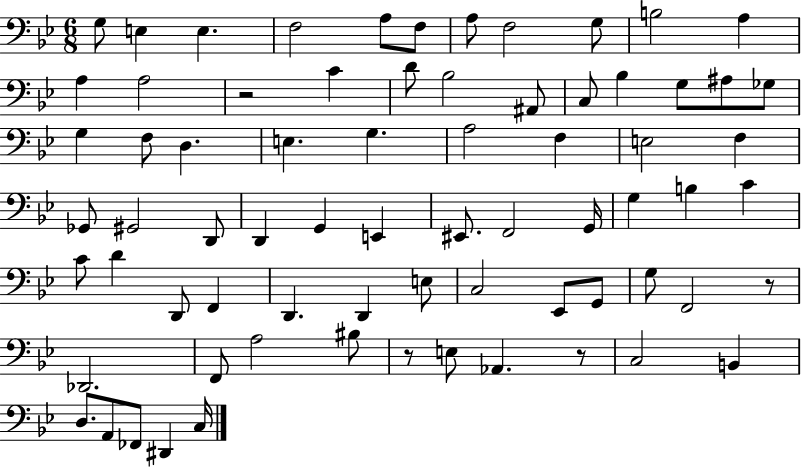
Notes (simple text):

G3/e E3/q E3/q. F3/h A3/e F3/e A3/e F3/h G3/e B3/h A3/q A3/q A3/h R/h C4/q D4/e Bb3/h A#2/e C3/e Bb3/q G3/e A#3/e Gb3/e G3/q F3/e D3/q. E3/q. G3/q. A3/h F3/q E3/h F3/q Gb2/e G#2/h D2/e D2/q G2/q E2/q E#2/e. F2/h G2/s G3/q B3/q C4/q C4/e D4/q D2/e F2/q D2/q. D2/q E3/e C3/h Eb2/e G2/e G3/e F2/h R/e Db2/h. F2/e A3/h B#3/e R/e E3/e Ab2/q. R/e C3/h B2/q D3/e. A2/e Fb2/e D#2/q C3/s